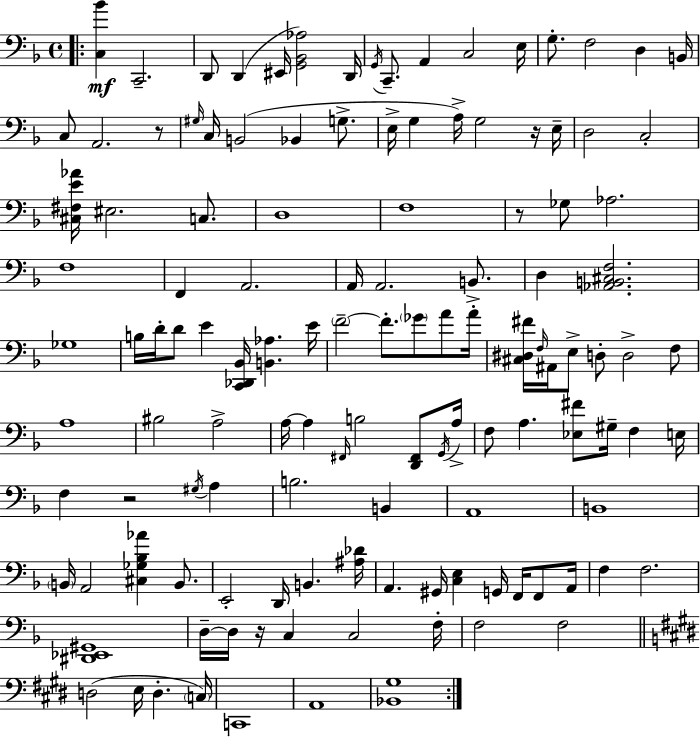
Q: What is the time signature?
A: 4/4